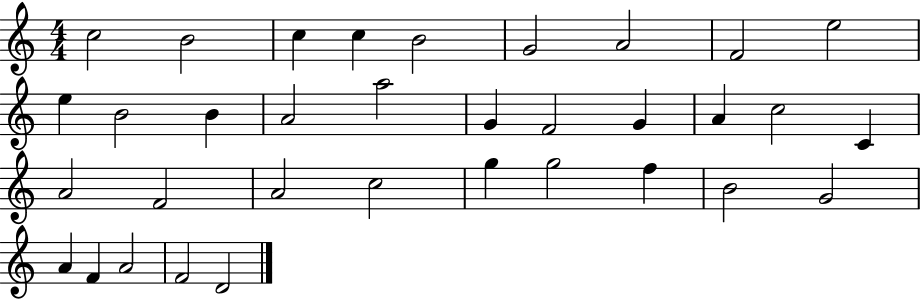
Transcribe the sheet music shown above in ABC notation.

X:1
T:
M:4/4
L:1/8
K:C
c4 B4 | c2 c2 B4 | G4 A4 | F4 e4 |
e2 B4 B2 | A4 a4 | G2 F4 G2 | A2 c4 C2 |
A4 F4 | A4 c4 | g2 g4 f2 | B4 G4 |
A2 F2 A4 | F4 D4 |]